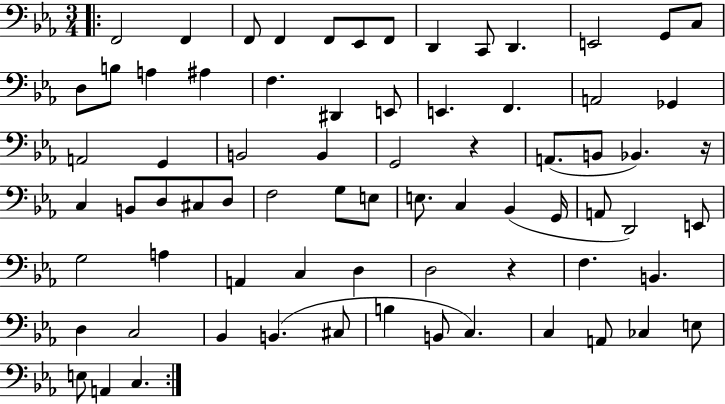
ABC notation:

X:1
T:
M:3/4
L:1/8
K:Eb clef=bass
|: F,,4 F,,2 | F,, F,,2 F,, E,, F,, | D,,2 C,, D,,3 | =E,,4 G,, C, |
D, =B, =A,2 ^A,2 | F,3 ^D,,2 =E,, | =E,,3 F,,3 | =A,,4 _G,,2 |
=A,,4 G,,2 | =B,,4 =B,,2 | G,,4 z2 | (=A,,3/2 =B,, _B,,3) z/2 |
C,2 =B,, D, ^C, D, | F,4 G, =E, | =E,3/2 C,2 (B,,2 G,,/2 | =A,, D,,4) =E,, |
G,4 =A,2 | =A,,2 C,2 D,2 | D,4 z2 | F,3 =B,,3 |
D,2 C,4 | B,,2 (=B,,3 ^C, | =B,2 =B,, C,3) | C,2 =A,, _C,2 =E, |
=E, =A,,2 C,3 :|